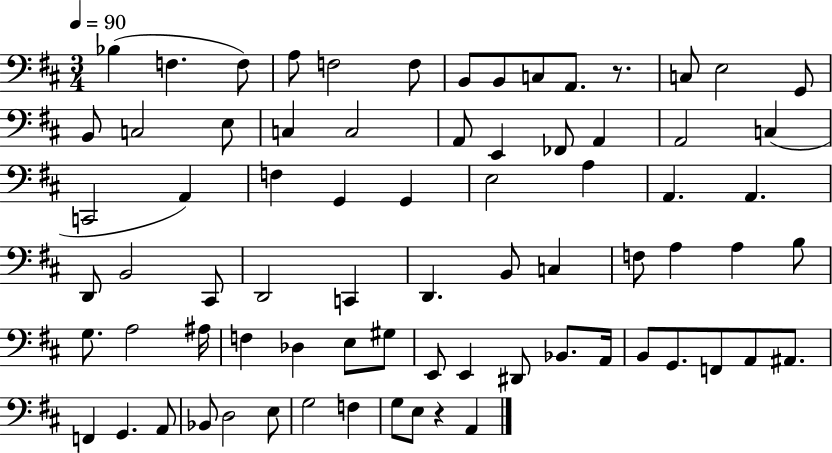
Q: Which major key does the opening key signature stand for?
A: D major